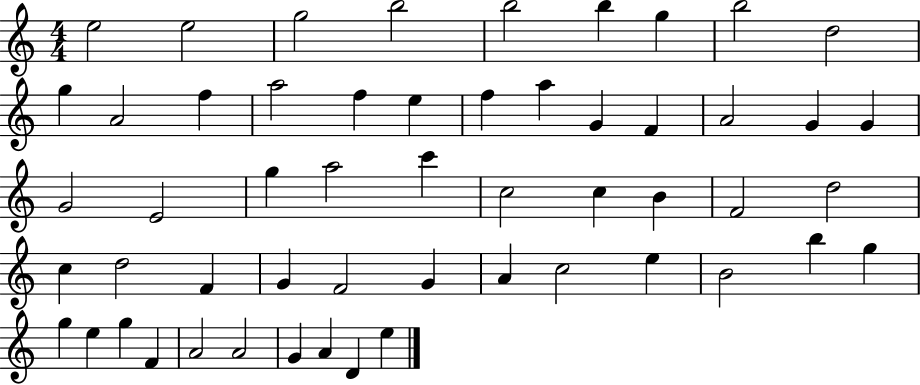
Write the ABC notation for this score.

X:1
T:
M:4/4
L:1/8
K:C
e4 e4 | g4 b4 | b4 b2 g2 | b4 d4 |
g2 A4 f2 | a4 f2 e2 | f2 a2 G2 F2 | A4 G2 G2 |
G4 E4 | g2 a4 c'2 | c4 c2 B2 | F4 d4 |
c2 d4 F2 | G2 F4 G2 | A2 c4 e2 | B4 b2 g2 |
g2 e2 g2 F2 | A4 A4 | G2 A2 D2 e2 |]